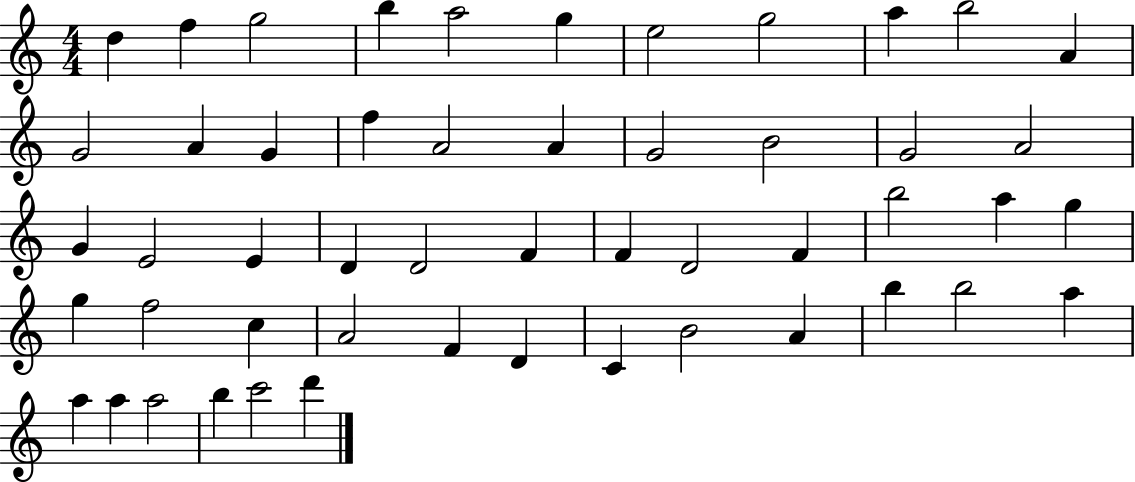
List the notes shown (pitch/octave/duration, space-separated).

D5/q F5/q G5/h B5/q A5/h G5/q E5/h G5/h A5/q B5/h A4/q G4/h A4/q G4/q F5/q A4/h A4/q G4/h B4/h G4/h A4/h G4/q E4/h E4/q D4/q D4/h F4/q F4/q D4/h F4/q B5/h A5/q G5/q G5/q F5/h C5/q A4/h F4/q D4/q C4/q B4/h A4/q B5/q B5/h A5/q A5/q A5/q A5/h B5/q C6/h D6/q